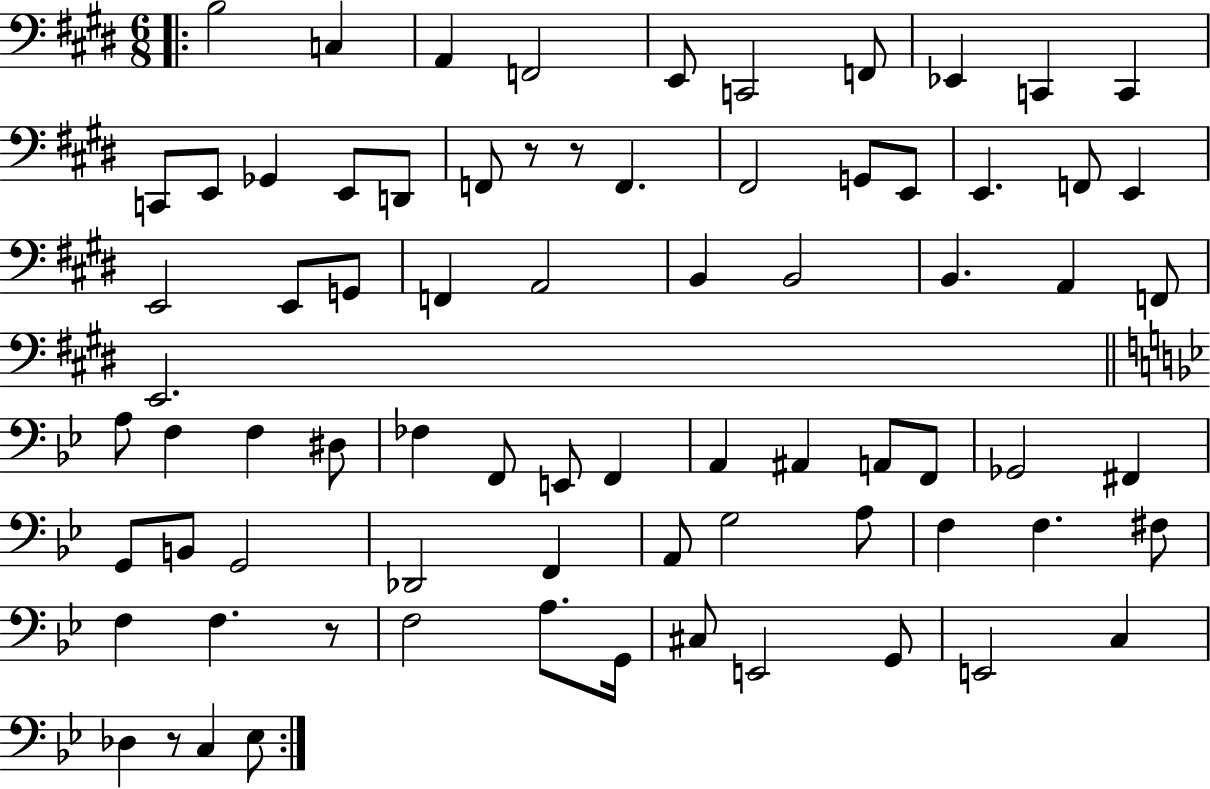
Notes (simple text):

B3/h C3/q A2/q F2/h E2/e C2/h F2/e Eb2/q C2/q C2/q C2/e E2/e Gb2/q E2/e D2/e F2/e R/e R/e F2/q. F#2/h G2/e E2/e E2/q. F2/e E2/q E2/h E2/e G2/e F2/q A2/h B2/q B2/h B2/q. A2/q F2/e E2/h. A3/e F3/q F3/q D#3/e Fb3/q F2/e E2/e F2/q A2/q A#2/q A2/e F2/e Gb2/h F#2/q G2/e B2/e G2/h Db2/h F2/q A2/e G3/h A3/e F3/q F3/q. F#3/e F3/q F3/q. R/e F3/h A3/e. G2/s C#3/e E2/h G2/e E2/h C3/q Db3/q R/e C3/q Eb3/e